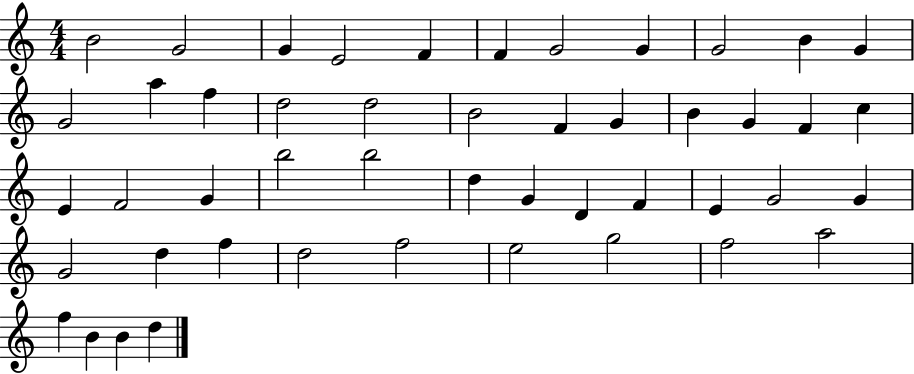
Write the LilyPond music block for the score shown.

{
  \clef treble
  \numericTimeSignature
  \time 4/4
  \key c \major
  b'2 g'2 | g'4 e'2 f'4 | f'4 g'2 g'4 | g'2 b'4 g'4 | \break g'2 a''4 f''4 | d''2 d''2 | b'2 f'4 g'4 | b'4 g'4 f'4 c''4 | \break e'4 f'2 g'4 | b''2 b''2 | d''4 g'4 d'4 f'4 | e'4 g'2 g'4 | \break g'2 d''4 f''4 | d''2 f''2 | e''2 g''2 | f''2 a''2 | \break f''4 b'4 b'4 d''4 | \bar "|."
}